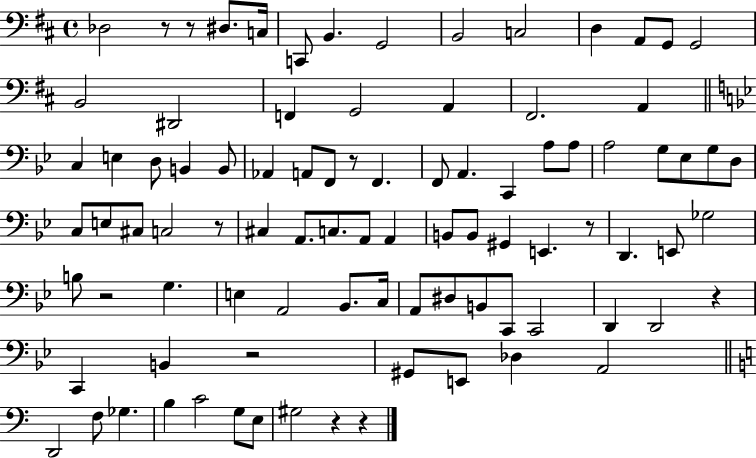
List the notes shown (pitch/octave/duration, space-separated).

Db3/h R/e R/e D#3/e. C3/s C2/e B2/q. G2/h B2/h C3/h D3/q A2/e G2/e G2/h B2/h D#2/h F2/q G2/h A2/q F#2/h. A2/q C3/q E3/q D3/e B2/q B2/e Ab2/q A2/e F2/e R/e F2/q. F2/e A2/q. C2/q A3/e A3/e A3/h G3/e Eb3/e G3/e D3/e C3/e E3/e C#3/e C3/h R/e C#3/q A2/e. C3/e. A2/e A2/q B2/e B2/e G#2/q E2/q. R/e D2/q. E2/e Gb3/h B3/e R/h G3/q. E3/q A2/h Bb2/e. C3/s A2/e D#3/e B2/e C2/e C2/h D2/q D2/h R/q C2/q B2/q R/h G#2/e E2/e Db3/q A2/h D2/h F3/e Gb3/q. B3/q C4/h G3/e E3/e G#3/h R/q R/q